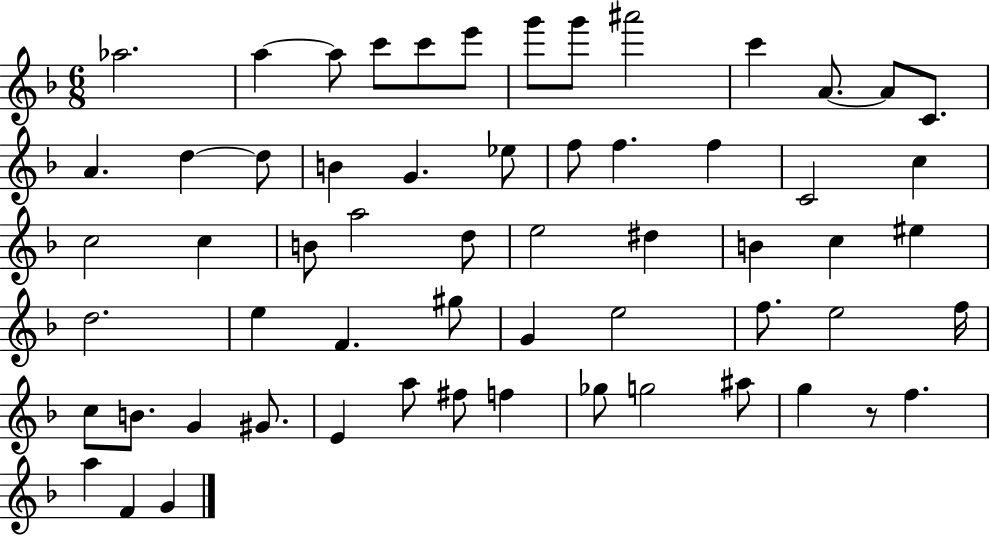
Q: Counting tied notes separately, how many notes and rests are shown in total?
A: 60